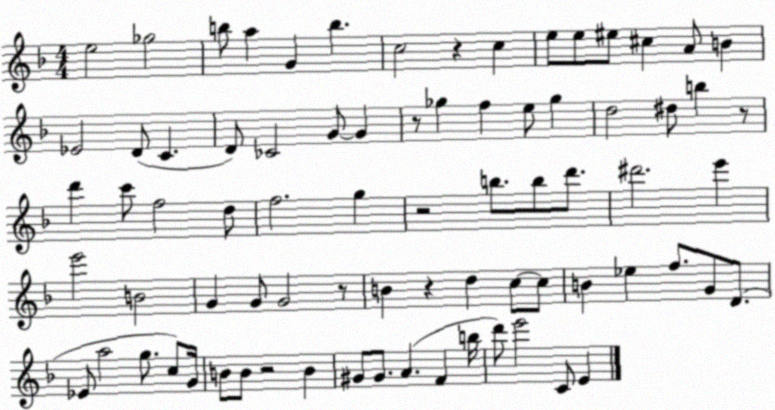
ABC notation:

X:1
T:
M:4/4
L:1/8
K:F
e4 _g4 | =b a2 G2 =b3 | c4 z2 c2 | e e ^e ^c2 A =B2 |
_E4 (D C3 | D) _C4 G- G2 | z _g2 f2 e _g2 | d4 ^d =b2 z |
d'2 c' f4 d | f6 g2 | z4 =b3/2 =b d'3/2 | ^d'6 e'2 |
e'4 =B4 | G2 G G4 z | =B2 z2 d2 c- c | =B2 _e2 f3/2 G (D3/2 |
_E a4 g3/2 c) G/2 | =B =B z4 =B2 | ^G ^G3/2 (A3 F2 =b/2 | d') e'4 C E2 |]